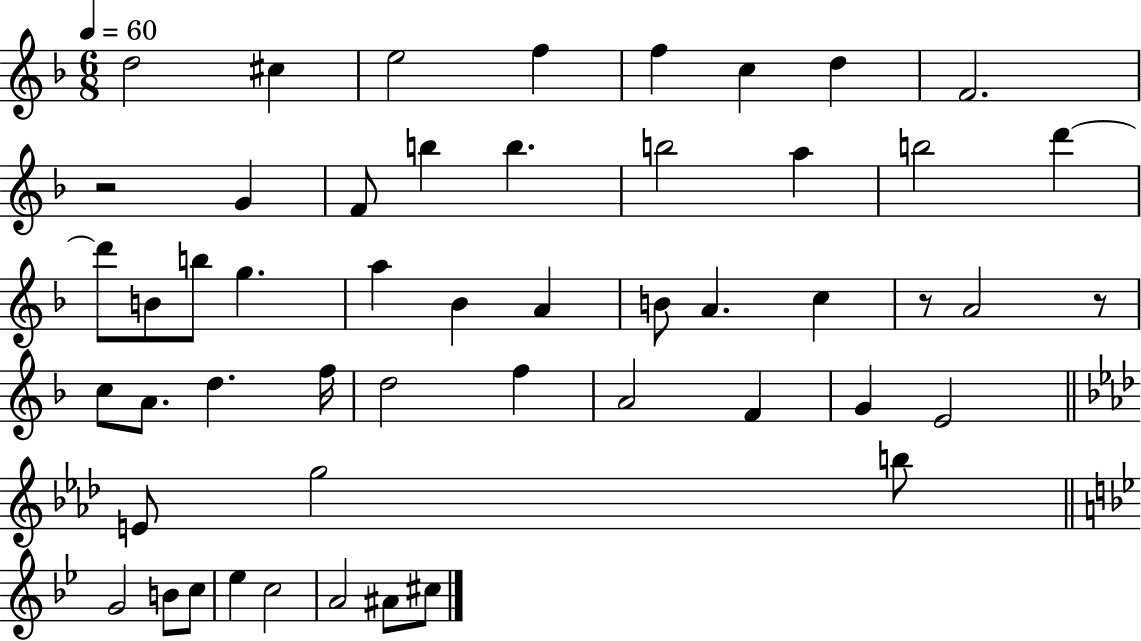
{
  \clef treble
  \numericTimeSignature
  \time 6/8
  \key f \major
  \tempo 4 = 60
  d''2 cis''4 | e''2 f''4 | f''4 c''4 d''4 | f'2. | \break r2 g'4 | f'8 b''4 b''4. | b''2 a''4 | b''2 d'''4~ | \break d'''8 b'8 b''8 g''4. | a''4 bes'4 a'4 | b'8 a'4. c''4 | r8 a'2 r8 | \break c''8 a'8. d''4. f''16 | d''2 f''4 | a'2 f'4 | g'4 e'2 | \break \bar "||" \break \key aes \major e'8 g''2 b''8 | \bar "||" \break \key bes \major g'2 b'8 c''8 | ees''4 c''2 | a'2 ais'8 cis''8 | \bar "|."
}